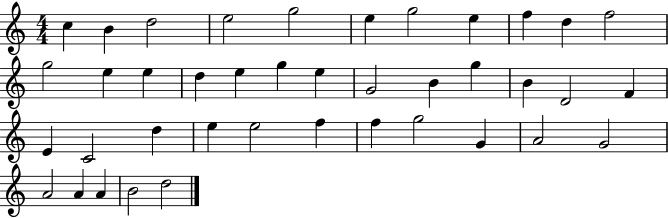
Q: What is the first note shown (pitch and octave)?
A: C5